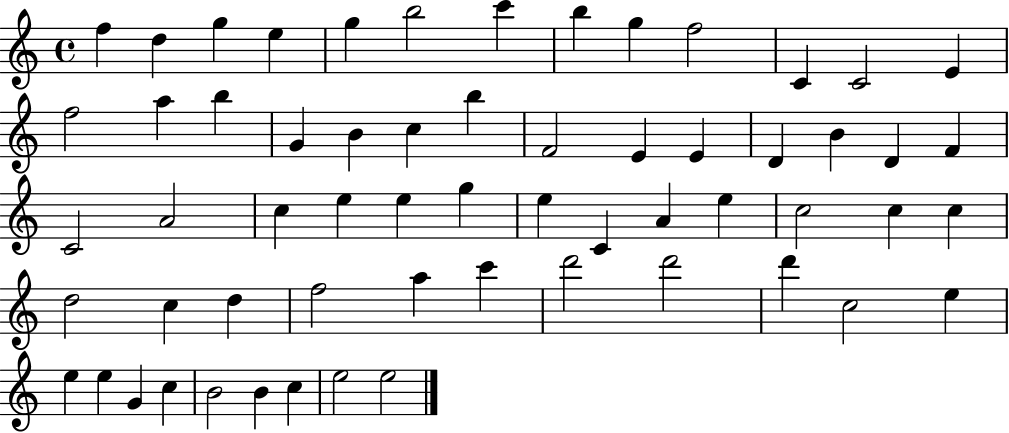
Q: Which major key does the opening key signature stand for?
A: C major